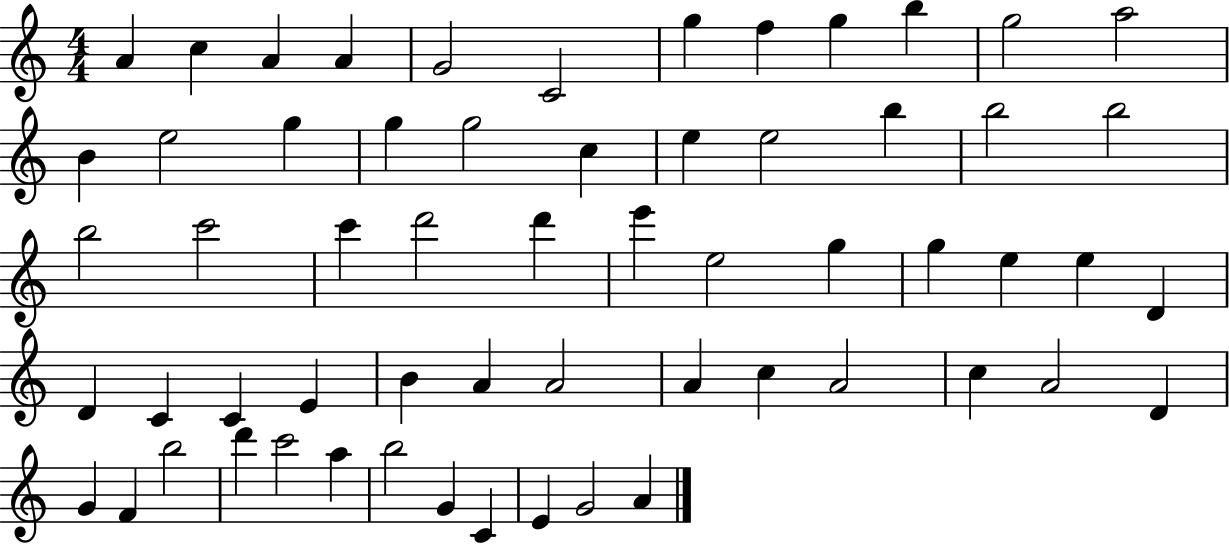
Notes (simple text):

A4/q C5/q A4/q A4/q G4/h C4/h G5/q F5/q G5/q B5/q G5/h A5/h B4/q E5/h G5/q G5/q G5/h C5/q E5/q E5/h B5/q B5/h B5/h B5/h C6/h C6/q D6/h D6/q E6/q E5/h G5/q G5/q E5/q E5/q D4/q D4/q C4/q C4/q E4/q B4/q A4/q A4/h A4/q C5/q A4/h C5/q A4/h D4/q G4/q F4/q B5/h D6/q C6/h A5/q B5/h G4/q C4/q E4/q G4/h A4/q